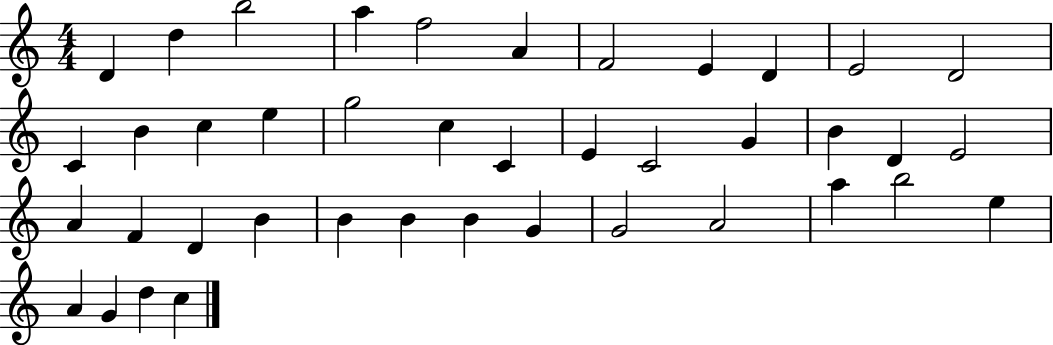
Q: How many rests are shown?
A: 0